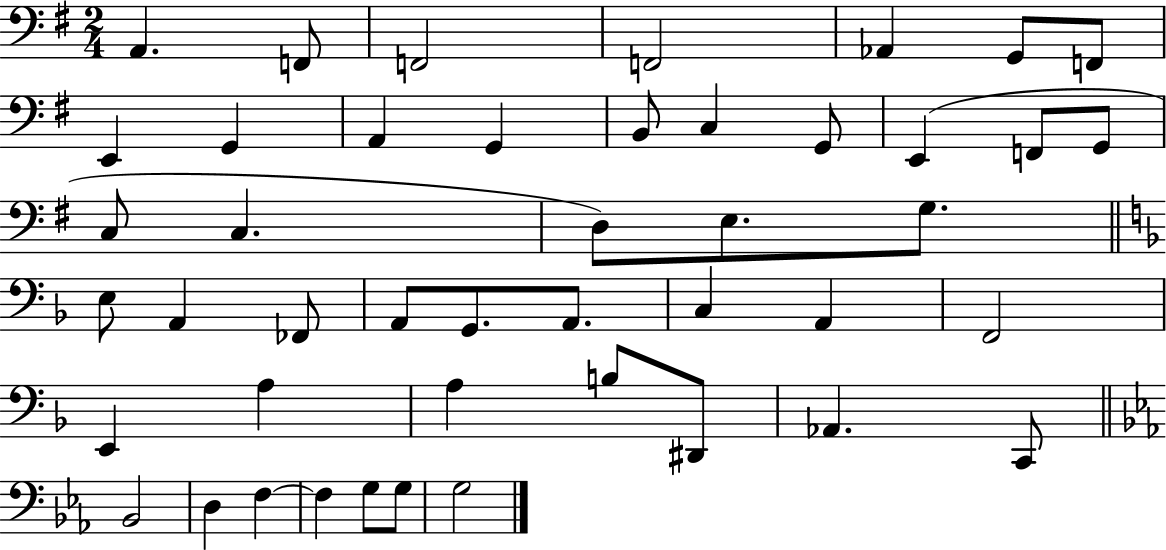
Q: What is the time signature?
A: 2/4